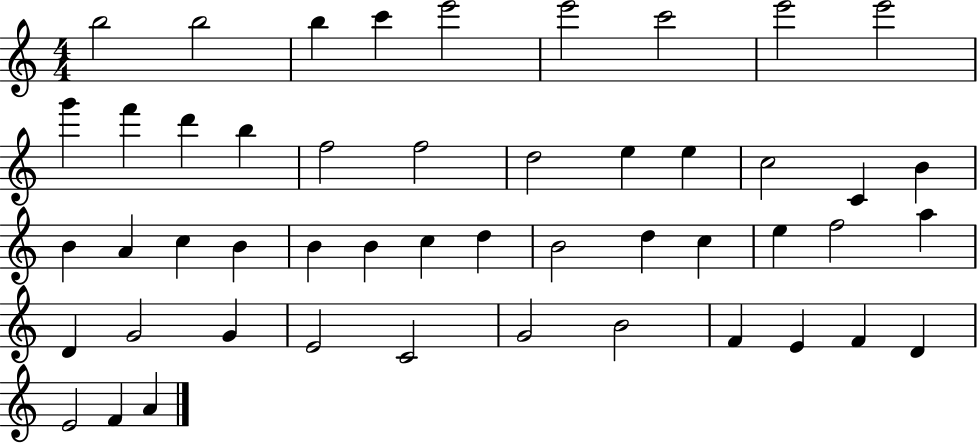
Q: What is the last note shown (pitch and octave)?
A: A4